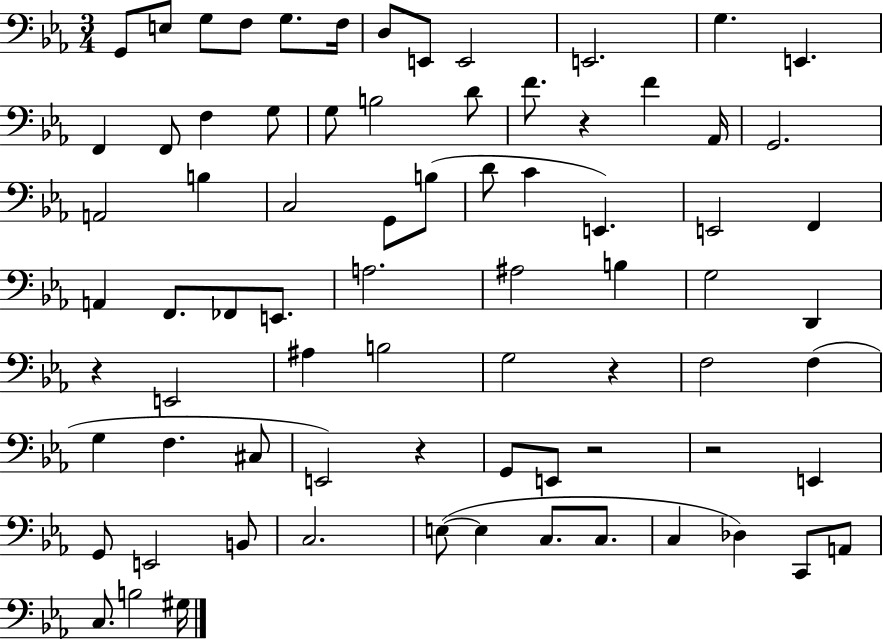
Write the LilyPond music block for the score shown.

{
  \clef bass
  \numericTimeSignature
  \time 3/4
  \key ees \major
  g,8 e8 g8 f8 g8. f16 | d8 e,8 e,2 | e,2. | g4. e,4. | \break f,4 f,8 f4 g8 | g8 b2 d'8 | f'8. r4 f'4 aes,16 | g,2. | \break a,2 b4 | c2 g,8 b8( | d'8 c'4 e,4.) | e,2 f,4 | \break a,4 f,8. fes,8 e,8. | a2. | ais2 b4 | g2 d,4 | \break r4 e,2 | ais4 b2 | g2 r4 | f2 f4( | \break g4 f4. cis8 | e,2) r4 | g,8 e,8 r2 | r2 e,4 | \break g,8 e,2 b,8 | c2. | e8~( e4 c8. c8. | c4 des4) c,8 a,8 | \break c8. b2 gis16 | \bar "|."
}